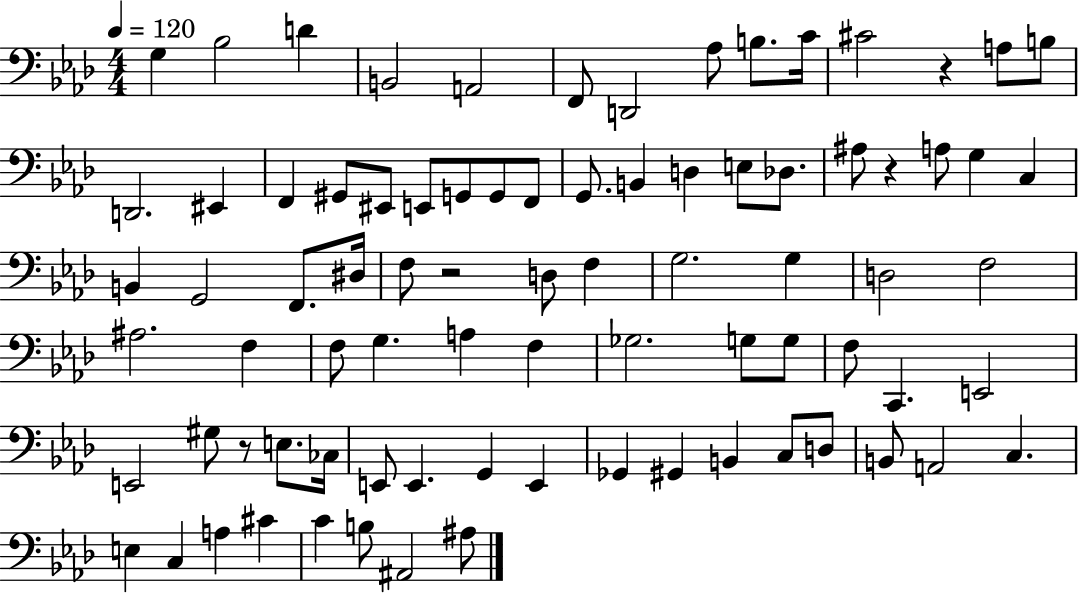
X:1
T:
M:4/4
L:1/8
Q:1/4=120
K:Ab clef=bass
G,2 B,4 =D2 | =B,,4 =A,,4 | F,, =D,,4 A, =B,3/2 C/2 | ^C4 z2 =A, =B, |
=D,,6 ^E,,2 | F,,2 ^G,, ^E,, =E,, =G,, =G,, F,, | G,,3/2 =B,,2 =D,2 =E, _D,3/2 | ^A, z2 =A, G,2 C,2 |
=B,,2 G,,4 F,,3/2 ^D,/2 | F, z4 =D, F,2 | G,6 G,2 | =D,4 F,4 |
^A,6 F,2 | F, G,3 =A,2 F,2 | _G,6 =G, =G, | F, C,,3 =E,,4 |
=E,,4 ^G, z =E,3/2 _C,/2 | =E,, =E,,3 G,,2 =E,,2 | _G,,2 ^G,,2 =B,,2 C, =D, | =B,, =A,,4 C,3 |
=E,2 C,2 =A,2 ^C2 | C2 =B, ^A,,4 ^A, |]